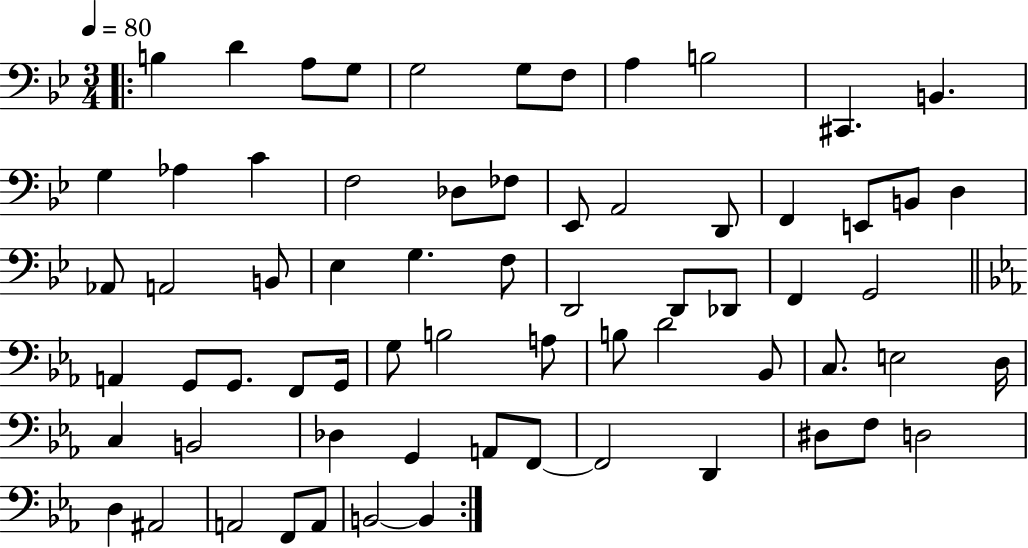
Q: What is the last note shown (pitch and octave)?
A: B2